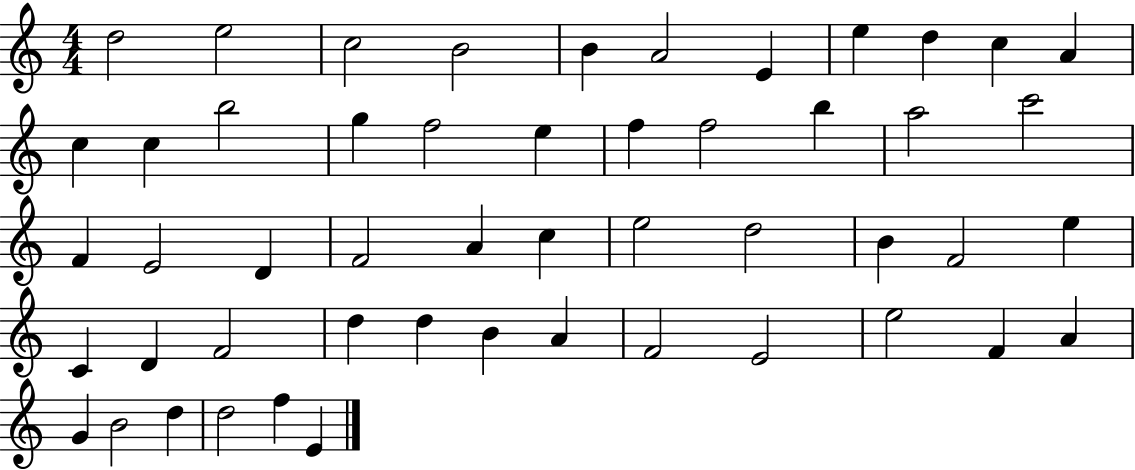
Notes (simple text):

D5/h E5/h C5/h B4/h B4/q A4/h E4/q E5/q D5/q C5/q A4/q C5/q C5/q B5/h G5/q F5/h E5/q F5/q F5/h B5/q A5/h C6/h F4/q E4/h D4/q F4/h A4/q C5/q E5/h D5/h B4/q F4/h E5/q C4/q D4/q F4/h D5/q D5/q B4/q A4/q F4/h E4/h E5/h F4/q A4/q G4/q B4/h D5/q D5/h F5/q E4/q